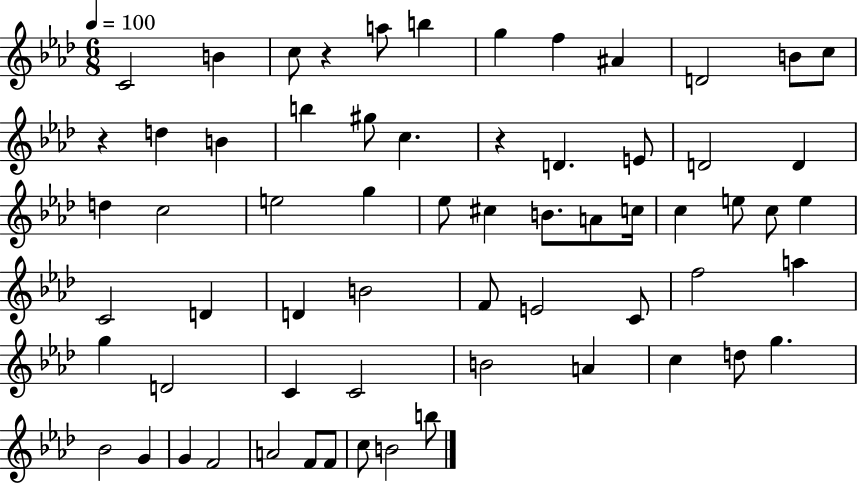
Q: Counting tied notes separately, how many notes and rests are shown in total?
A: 64